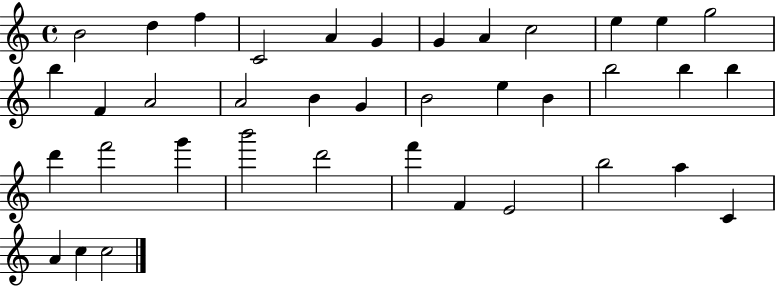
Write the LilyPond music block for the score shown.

{
  \clef treble
  \time 4/4
  \defaultTimeSignature
  \key c \major
  b'2 d''4 f''4 | c'2 a'4 g'4 | g'4 a'4 c''2 | e''4 e''4 g''2 | \break b''4 f'4 a'2 | a'2 b'4 g'4 | b'2 e''4 b'4 | b''2 b''4 b''4 | \break d'''4 f'''2 g'''4 | b'''2 d'''2 | f'''4 f'4 e'2 | b''2 a''4 c'4 | \break a'4 c''4 c''2 | \bar "|."
}